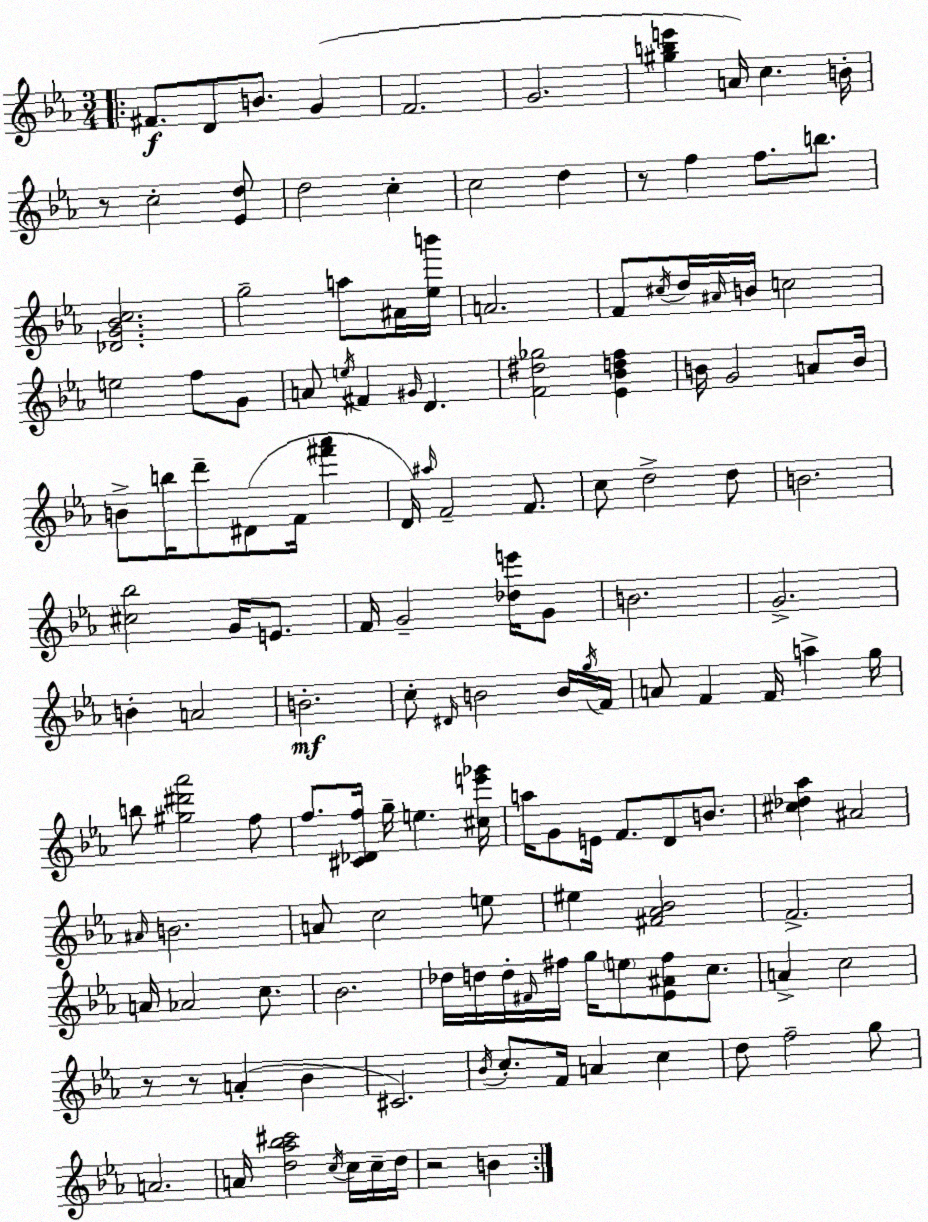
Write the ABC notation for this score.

X:1
T:
M:3/4
L:1/8
K:Cm
|: !f!^F3/2 D =B3/2 (G2 | F6 | G6 | [^g=b=e']2 =A/2) c3 .=B/2 |
z .c4 [Ed] | d4 .c2 | c4 d2 | z f2 f3/2 =b3/2 |
[_DGBc]6 | !tenuto!g4 =a ^A/2 [e=b']/2 | =A6 | F {/^c/2} d/2 {^A/2} =B/2 =c4 |
=e4 f G | =A {/=e/2} ^F2 {^G/2} D3 | [F^d_g]4 [EB=df]2 | =B/2 G4 =A =B/2 |
!accent!=B =b/2 !tenuto!d' (^D F/2 [^f'a']2 | D/2) {^a/2} !tenuto!F4 F3/2 | c !accent!d4 d | =B6 |
[^cb]4 G/2 =E3/2 | F/2 !tenuto!G4 [_d=e']/2 G | =B6 | !accent!G6 |
.=B2 =A4 | !mf!.=B6 | .c {^D/2} =B4 =B/2 {/g/2} F/2 | =A F2 F/2 !accent!=a2 g/2 |
=b [^g^d'a']4 f | f3/2 [^C_Df]/2 !tenuto!g/2 =e3 [^c=e'_g']/2 | =a/2 G =E/2 F3/2 D =B3/2 | [^c_da]2 ^A4 |
{^A/2} =B6 | =A c4 =e | ^e2 [^FAB]4 | !accent!F6 |
=A/2 _A4 c3/2 | B6 | _d/2 =d/2 .=d/2 {^F/2} ^f/2 g/2 =e [_E^A^f] c3/2 | !accent!=A2 c4 |
z z (.=A2 B2 | ^C6) | {/B/2} .c3/2 F/2 =A2 c2 | d !tenuto!f4 g |
=A6 | =A/2 [d_ab^c']4 {/=c/2} =c/2 !tenuto!=c/2 d/2 | z4 =B2 :|